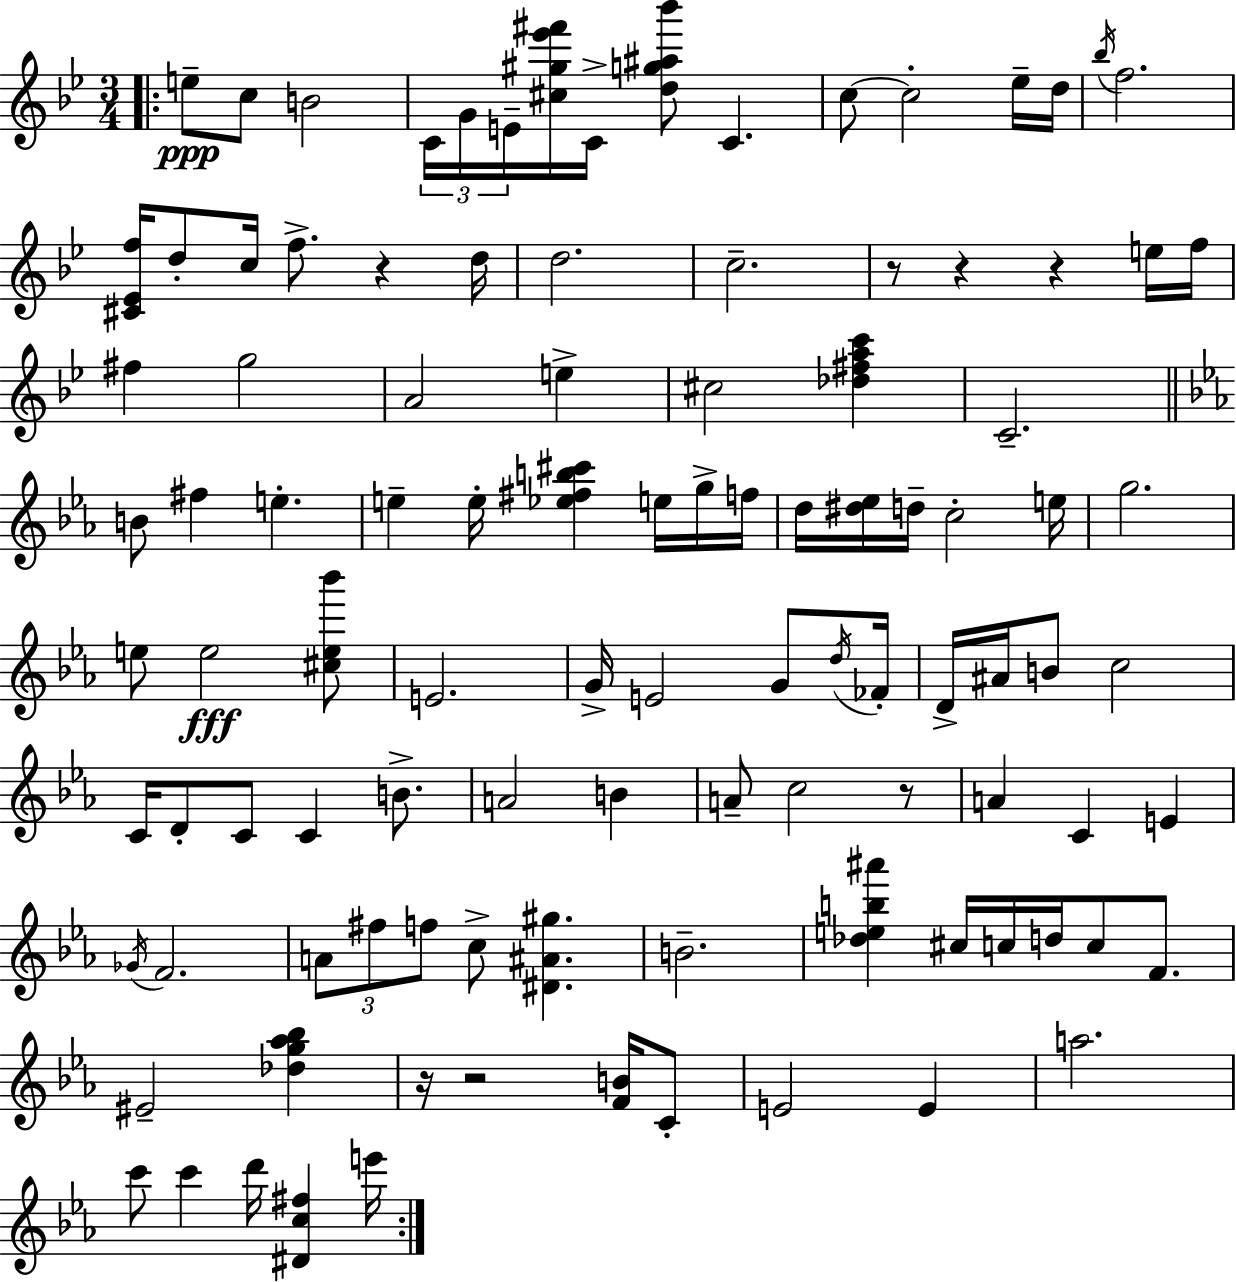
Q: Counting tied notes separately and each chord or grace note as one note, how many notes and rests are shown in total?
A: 105